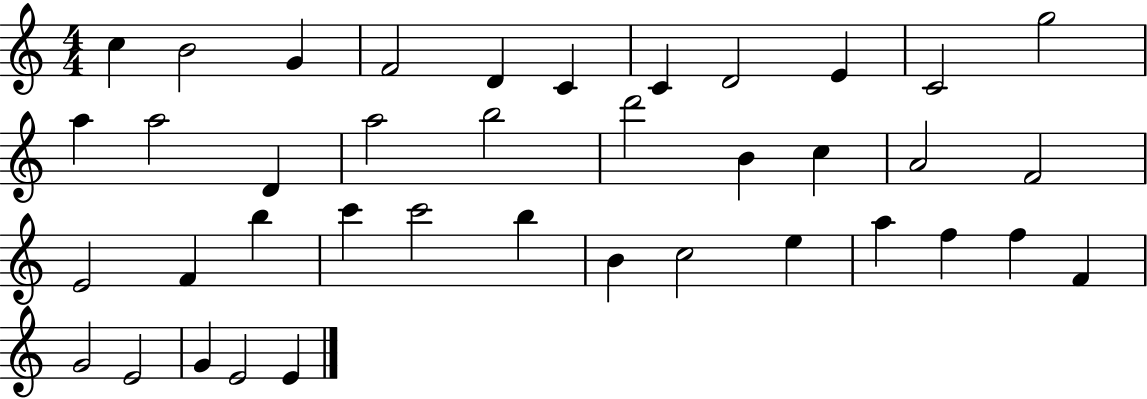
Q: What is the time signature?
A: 4/4